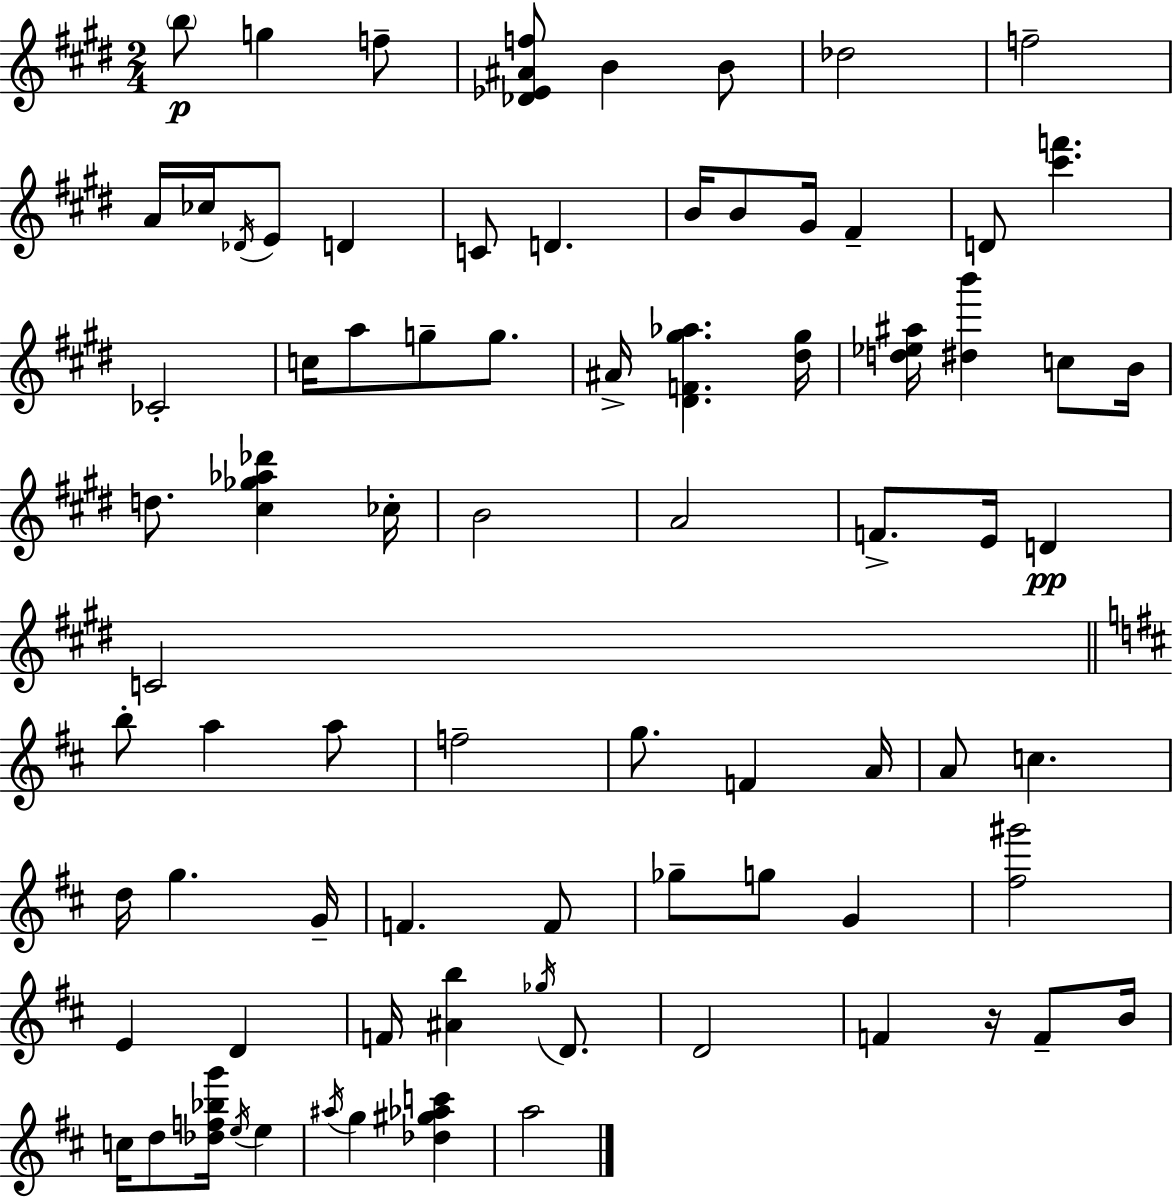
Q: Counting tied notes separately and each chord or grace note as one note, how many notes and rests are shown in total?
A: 80